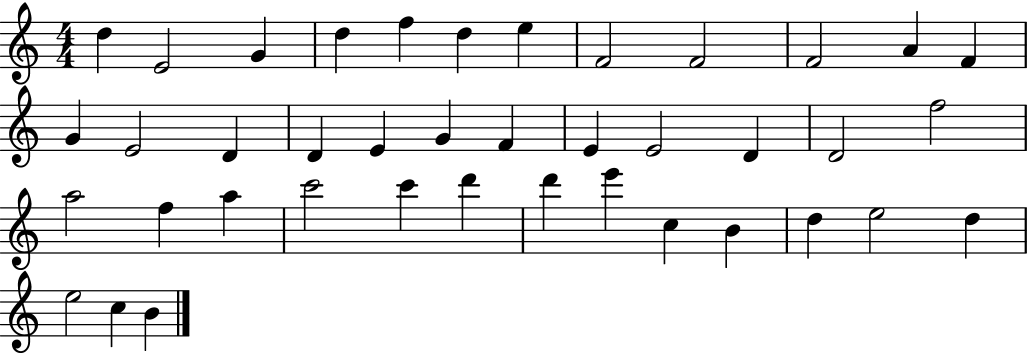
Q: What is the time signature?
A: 4/4